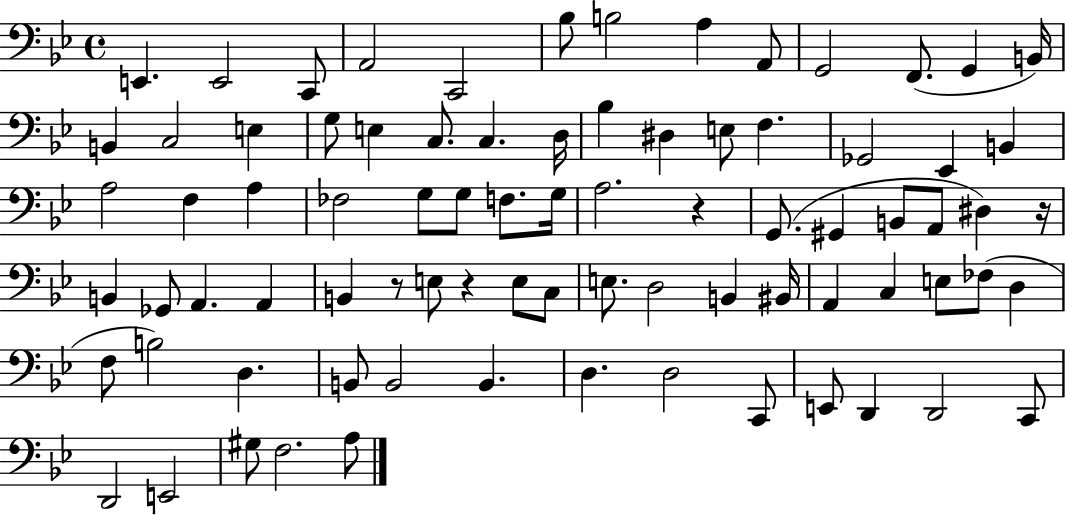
X:1
T:
M:C
L:1/8
K:Bb clef=bass
=E,,3 =E,,4 C,, | A,,4 C,,4 | B, =B,4 A,2 A,, | G,,4 (F,,3/2 G,,2 =B,,/2) |
=B,,2 C,4 =E,2 | G, =E,2 C,3/2 C,3 D,/2 | B,2 ^D,2 =E, F,3 | _G,,4 E,,2 =B,,2 |
A,4 F,2 A,2 | _F,4 G, G, =F,3/2 G,/2 | A,6 z2 | (G,,3/2 ^G,,2 =B,, A,, ^D,2) z/2 |
=B,,2 _G,, A,,3 A,,2 | =B,,2 z =E, z2 =E, C, | =E,3/2 D,4 =B,,2 ^B,,/2 | A,,2 C,2 =E, (_F, D,2 |
F, =B,4) D,3 | =B,, =B,,4 =B,,3 | D,3 D,4 C,, | =E,, D,,2 D,,4 C,, |
D,,4 =E,,4 | ^G, F,6 A, |]